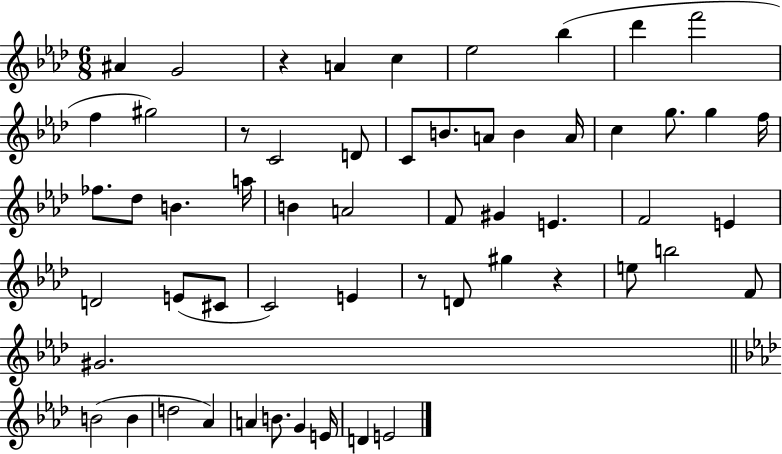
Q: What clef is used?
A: treble